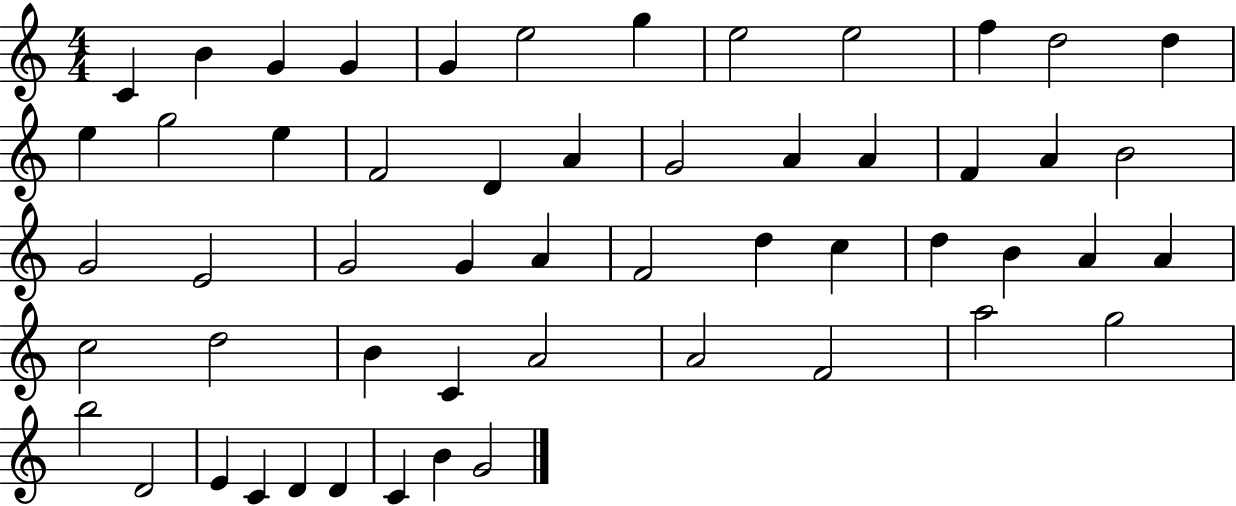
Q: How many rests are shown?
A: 0